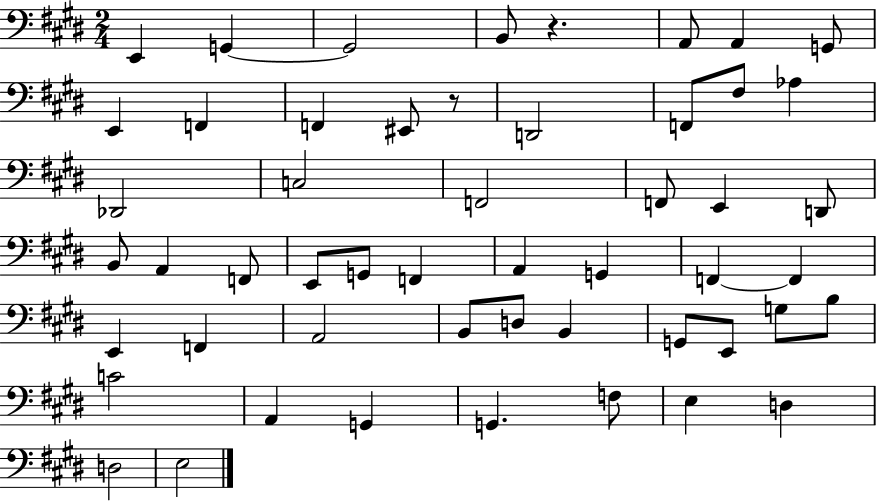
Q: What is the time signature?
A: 2/4